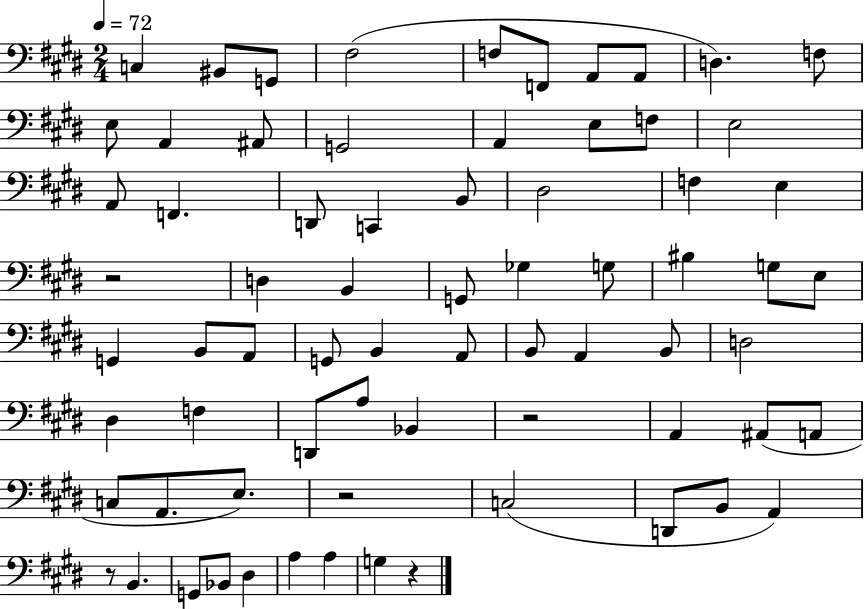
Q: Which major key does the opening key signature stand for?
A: E major